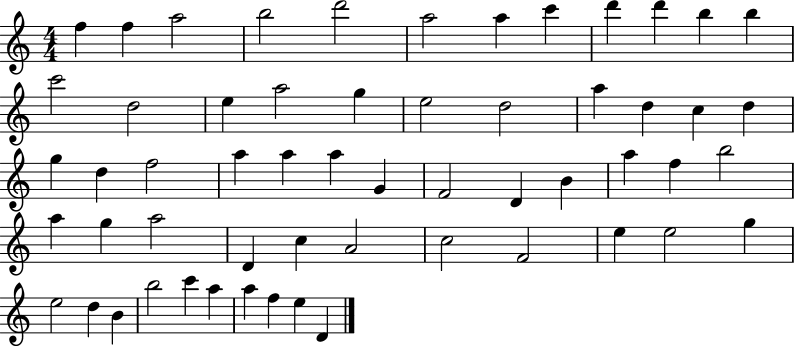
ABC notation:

X:1
T:
M:4/4
L:1/8
K:C
f2 f2 a4 | b4 d'4 | a4 a2 c'2 | d'2 d'2 b2 b2 |
c'4 d4 | e2 a4 g2 | e4 d4 | a2 d2 c2 d2 |
g2 d2 f4 | a2 a2 a2 G2 | F4 D2 B2 | a2 f2 b4 |
a2 g2 a4 | D2 c2 A4 | c4 F4 | e2 e4 g2 |
e4 d2 B2 | b4 c'2 a2 | a2 f2 e2 D2 |]